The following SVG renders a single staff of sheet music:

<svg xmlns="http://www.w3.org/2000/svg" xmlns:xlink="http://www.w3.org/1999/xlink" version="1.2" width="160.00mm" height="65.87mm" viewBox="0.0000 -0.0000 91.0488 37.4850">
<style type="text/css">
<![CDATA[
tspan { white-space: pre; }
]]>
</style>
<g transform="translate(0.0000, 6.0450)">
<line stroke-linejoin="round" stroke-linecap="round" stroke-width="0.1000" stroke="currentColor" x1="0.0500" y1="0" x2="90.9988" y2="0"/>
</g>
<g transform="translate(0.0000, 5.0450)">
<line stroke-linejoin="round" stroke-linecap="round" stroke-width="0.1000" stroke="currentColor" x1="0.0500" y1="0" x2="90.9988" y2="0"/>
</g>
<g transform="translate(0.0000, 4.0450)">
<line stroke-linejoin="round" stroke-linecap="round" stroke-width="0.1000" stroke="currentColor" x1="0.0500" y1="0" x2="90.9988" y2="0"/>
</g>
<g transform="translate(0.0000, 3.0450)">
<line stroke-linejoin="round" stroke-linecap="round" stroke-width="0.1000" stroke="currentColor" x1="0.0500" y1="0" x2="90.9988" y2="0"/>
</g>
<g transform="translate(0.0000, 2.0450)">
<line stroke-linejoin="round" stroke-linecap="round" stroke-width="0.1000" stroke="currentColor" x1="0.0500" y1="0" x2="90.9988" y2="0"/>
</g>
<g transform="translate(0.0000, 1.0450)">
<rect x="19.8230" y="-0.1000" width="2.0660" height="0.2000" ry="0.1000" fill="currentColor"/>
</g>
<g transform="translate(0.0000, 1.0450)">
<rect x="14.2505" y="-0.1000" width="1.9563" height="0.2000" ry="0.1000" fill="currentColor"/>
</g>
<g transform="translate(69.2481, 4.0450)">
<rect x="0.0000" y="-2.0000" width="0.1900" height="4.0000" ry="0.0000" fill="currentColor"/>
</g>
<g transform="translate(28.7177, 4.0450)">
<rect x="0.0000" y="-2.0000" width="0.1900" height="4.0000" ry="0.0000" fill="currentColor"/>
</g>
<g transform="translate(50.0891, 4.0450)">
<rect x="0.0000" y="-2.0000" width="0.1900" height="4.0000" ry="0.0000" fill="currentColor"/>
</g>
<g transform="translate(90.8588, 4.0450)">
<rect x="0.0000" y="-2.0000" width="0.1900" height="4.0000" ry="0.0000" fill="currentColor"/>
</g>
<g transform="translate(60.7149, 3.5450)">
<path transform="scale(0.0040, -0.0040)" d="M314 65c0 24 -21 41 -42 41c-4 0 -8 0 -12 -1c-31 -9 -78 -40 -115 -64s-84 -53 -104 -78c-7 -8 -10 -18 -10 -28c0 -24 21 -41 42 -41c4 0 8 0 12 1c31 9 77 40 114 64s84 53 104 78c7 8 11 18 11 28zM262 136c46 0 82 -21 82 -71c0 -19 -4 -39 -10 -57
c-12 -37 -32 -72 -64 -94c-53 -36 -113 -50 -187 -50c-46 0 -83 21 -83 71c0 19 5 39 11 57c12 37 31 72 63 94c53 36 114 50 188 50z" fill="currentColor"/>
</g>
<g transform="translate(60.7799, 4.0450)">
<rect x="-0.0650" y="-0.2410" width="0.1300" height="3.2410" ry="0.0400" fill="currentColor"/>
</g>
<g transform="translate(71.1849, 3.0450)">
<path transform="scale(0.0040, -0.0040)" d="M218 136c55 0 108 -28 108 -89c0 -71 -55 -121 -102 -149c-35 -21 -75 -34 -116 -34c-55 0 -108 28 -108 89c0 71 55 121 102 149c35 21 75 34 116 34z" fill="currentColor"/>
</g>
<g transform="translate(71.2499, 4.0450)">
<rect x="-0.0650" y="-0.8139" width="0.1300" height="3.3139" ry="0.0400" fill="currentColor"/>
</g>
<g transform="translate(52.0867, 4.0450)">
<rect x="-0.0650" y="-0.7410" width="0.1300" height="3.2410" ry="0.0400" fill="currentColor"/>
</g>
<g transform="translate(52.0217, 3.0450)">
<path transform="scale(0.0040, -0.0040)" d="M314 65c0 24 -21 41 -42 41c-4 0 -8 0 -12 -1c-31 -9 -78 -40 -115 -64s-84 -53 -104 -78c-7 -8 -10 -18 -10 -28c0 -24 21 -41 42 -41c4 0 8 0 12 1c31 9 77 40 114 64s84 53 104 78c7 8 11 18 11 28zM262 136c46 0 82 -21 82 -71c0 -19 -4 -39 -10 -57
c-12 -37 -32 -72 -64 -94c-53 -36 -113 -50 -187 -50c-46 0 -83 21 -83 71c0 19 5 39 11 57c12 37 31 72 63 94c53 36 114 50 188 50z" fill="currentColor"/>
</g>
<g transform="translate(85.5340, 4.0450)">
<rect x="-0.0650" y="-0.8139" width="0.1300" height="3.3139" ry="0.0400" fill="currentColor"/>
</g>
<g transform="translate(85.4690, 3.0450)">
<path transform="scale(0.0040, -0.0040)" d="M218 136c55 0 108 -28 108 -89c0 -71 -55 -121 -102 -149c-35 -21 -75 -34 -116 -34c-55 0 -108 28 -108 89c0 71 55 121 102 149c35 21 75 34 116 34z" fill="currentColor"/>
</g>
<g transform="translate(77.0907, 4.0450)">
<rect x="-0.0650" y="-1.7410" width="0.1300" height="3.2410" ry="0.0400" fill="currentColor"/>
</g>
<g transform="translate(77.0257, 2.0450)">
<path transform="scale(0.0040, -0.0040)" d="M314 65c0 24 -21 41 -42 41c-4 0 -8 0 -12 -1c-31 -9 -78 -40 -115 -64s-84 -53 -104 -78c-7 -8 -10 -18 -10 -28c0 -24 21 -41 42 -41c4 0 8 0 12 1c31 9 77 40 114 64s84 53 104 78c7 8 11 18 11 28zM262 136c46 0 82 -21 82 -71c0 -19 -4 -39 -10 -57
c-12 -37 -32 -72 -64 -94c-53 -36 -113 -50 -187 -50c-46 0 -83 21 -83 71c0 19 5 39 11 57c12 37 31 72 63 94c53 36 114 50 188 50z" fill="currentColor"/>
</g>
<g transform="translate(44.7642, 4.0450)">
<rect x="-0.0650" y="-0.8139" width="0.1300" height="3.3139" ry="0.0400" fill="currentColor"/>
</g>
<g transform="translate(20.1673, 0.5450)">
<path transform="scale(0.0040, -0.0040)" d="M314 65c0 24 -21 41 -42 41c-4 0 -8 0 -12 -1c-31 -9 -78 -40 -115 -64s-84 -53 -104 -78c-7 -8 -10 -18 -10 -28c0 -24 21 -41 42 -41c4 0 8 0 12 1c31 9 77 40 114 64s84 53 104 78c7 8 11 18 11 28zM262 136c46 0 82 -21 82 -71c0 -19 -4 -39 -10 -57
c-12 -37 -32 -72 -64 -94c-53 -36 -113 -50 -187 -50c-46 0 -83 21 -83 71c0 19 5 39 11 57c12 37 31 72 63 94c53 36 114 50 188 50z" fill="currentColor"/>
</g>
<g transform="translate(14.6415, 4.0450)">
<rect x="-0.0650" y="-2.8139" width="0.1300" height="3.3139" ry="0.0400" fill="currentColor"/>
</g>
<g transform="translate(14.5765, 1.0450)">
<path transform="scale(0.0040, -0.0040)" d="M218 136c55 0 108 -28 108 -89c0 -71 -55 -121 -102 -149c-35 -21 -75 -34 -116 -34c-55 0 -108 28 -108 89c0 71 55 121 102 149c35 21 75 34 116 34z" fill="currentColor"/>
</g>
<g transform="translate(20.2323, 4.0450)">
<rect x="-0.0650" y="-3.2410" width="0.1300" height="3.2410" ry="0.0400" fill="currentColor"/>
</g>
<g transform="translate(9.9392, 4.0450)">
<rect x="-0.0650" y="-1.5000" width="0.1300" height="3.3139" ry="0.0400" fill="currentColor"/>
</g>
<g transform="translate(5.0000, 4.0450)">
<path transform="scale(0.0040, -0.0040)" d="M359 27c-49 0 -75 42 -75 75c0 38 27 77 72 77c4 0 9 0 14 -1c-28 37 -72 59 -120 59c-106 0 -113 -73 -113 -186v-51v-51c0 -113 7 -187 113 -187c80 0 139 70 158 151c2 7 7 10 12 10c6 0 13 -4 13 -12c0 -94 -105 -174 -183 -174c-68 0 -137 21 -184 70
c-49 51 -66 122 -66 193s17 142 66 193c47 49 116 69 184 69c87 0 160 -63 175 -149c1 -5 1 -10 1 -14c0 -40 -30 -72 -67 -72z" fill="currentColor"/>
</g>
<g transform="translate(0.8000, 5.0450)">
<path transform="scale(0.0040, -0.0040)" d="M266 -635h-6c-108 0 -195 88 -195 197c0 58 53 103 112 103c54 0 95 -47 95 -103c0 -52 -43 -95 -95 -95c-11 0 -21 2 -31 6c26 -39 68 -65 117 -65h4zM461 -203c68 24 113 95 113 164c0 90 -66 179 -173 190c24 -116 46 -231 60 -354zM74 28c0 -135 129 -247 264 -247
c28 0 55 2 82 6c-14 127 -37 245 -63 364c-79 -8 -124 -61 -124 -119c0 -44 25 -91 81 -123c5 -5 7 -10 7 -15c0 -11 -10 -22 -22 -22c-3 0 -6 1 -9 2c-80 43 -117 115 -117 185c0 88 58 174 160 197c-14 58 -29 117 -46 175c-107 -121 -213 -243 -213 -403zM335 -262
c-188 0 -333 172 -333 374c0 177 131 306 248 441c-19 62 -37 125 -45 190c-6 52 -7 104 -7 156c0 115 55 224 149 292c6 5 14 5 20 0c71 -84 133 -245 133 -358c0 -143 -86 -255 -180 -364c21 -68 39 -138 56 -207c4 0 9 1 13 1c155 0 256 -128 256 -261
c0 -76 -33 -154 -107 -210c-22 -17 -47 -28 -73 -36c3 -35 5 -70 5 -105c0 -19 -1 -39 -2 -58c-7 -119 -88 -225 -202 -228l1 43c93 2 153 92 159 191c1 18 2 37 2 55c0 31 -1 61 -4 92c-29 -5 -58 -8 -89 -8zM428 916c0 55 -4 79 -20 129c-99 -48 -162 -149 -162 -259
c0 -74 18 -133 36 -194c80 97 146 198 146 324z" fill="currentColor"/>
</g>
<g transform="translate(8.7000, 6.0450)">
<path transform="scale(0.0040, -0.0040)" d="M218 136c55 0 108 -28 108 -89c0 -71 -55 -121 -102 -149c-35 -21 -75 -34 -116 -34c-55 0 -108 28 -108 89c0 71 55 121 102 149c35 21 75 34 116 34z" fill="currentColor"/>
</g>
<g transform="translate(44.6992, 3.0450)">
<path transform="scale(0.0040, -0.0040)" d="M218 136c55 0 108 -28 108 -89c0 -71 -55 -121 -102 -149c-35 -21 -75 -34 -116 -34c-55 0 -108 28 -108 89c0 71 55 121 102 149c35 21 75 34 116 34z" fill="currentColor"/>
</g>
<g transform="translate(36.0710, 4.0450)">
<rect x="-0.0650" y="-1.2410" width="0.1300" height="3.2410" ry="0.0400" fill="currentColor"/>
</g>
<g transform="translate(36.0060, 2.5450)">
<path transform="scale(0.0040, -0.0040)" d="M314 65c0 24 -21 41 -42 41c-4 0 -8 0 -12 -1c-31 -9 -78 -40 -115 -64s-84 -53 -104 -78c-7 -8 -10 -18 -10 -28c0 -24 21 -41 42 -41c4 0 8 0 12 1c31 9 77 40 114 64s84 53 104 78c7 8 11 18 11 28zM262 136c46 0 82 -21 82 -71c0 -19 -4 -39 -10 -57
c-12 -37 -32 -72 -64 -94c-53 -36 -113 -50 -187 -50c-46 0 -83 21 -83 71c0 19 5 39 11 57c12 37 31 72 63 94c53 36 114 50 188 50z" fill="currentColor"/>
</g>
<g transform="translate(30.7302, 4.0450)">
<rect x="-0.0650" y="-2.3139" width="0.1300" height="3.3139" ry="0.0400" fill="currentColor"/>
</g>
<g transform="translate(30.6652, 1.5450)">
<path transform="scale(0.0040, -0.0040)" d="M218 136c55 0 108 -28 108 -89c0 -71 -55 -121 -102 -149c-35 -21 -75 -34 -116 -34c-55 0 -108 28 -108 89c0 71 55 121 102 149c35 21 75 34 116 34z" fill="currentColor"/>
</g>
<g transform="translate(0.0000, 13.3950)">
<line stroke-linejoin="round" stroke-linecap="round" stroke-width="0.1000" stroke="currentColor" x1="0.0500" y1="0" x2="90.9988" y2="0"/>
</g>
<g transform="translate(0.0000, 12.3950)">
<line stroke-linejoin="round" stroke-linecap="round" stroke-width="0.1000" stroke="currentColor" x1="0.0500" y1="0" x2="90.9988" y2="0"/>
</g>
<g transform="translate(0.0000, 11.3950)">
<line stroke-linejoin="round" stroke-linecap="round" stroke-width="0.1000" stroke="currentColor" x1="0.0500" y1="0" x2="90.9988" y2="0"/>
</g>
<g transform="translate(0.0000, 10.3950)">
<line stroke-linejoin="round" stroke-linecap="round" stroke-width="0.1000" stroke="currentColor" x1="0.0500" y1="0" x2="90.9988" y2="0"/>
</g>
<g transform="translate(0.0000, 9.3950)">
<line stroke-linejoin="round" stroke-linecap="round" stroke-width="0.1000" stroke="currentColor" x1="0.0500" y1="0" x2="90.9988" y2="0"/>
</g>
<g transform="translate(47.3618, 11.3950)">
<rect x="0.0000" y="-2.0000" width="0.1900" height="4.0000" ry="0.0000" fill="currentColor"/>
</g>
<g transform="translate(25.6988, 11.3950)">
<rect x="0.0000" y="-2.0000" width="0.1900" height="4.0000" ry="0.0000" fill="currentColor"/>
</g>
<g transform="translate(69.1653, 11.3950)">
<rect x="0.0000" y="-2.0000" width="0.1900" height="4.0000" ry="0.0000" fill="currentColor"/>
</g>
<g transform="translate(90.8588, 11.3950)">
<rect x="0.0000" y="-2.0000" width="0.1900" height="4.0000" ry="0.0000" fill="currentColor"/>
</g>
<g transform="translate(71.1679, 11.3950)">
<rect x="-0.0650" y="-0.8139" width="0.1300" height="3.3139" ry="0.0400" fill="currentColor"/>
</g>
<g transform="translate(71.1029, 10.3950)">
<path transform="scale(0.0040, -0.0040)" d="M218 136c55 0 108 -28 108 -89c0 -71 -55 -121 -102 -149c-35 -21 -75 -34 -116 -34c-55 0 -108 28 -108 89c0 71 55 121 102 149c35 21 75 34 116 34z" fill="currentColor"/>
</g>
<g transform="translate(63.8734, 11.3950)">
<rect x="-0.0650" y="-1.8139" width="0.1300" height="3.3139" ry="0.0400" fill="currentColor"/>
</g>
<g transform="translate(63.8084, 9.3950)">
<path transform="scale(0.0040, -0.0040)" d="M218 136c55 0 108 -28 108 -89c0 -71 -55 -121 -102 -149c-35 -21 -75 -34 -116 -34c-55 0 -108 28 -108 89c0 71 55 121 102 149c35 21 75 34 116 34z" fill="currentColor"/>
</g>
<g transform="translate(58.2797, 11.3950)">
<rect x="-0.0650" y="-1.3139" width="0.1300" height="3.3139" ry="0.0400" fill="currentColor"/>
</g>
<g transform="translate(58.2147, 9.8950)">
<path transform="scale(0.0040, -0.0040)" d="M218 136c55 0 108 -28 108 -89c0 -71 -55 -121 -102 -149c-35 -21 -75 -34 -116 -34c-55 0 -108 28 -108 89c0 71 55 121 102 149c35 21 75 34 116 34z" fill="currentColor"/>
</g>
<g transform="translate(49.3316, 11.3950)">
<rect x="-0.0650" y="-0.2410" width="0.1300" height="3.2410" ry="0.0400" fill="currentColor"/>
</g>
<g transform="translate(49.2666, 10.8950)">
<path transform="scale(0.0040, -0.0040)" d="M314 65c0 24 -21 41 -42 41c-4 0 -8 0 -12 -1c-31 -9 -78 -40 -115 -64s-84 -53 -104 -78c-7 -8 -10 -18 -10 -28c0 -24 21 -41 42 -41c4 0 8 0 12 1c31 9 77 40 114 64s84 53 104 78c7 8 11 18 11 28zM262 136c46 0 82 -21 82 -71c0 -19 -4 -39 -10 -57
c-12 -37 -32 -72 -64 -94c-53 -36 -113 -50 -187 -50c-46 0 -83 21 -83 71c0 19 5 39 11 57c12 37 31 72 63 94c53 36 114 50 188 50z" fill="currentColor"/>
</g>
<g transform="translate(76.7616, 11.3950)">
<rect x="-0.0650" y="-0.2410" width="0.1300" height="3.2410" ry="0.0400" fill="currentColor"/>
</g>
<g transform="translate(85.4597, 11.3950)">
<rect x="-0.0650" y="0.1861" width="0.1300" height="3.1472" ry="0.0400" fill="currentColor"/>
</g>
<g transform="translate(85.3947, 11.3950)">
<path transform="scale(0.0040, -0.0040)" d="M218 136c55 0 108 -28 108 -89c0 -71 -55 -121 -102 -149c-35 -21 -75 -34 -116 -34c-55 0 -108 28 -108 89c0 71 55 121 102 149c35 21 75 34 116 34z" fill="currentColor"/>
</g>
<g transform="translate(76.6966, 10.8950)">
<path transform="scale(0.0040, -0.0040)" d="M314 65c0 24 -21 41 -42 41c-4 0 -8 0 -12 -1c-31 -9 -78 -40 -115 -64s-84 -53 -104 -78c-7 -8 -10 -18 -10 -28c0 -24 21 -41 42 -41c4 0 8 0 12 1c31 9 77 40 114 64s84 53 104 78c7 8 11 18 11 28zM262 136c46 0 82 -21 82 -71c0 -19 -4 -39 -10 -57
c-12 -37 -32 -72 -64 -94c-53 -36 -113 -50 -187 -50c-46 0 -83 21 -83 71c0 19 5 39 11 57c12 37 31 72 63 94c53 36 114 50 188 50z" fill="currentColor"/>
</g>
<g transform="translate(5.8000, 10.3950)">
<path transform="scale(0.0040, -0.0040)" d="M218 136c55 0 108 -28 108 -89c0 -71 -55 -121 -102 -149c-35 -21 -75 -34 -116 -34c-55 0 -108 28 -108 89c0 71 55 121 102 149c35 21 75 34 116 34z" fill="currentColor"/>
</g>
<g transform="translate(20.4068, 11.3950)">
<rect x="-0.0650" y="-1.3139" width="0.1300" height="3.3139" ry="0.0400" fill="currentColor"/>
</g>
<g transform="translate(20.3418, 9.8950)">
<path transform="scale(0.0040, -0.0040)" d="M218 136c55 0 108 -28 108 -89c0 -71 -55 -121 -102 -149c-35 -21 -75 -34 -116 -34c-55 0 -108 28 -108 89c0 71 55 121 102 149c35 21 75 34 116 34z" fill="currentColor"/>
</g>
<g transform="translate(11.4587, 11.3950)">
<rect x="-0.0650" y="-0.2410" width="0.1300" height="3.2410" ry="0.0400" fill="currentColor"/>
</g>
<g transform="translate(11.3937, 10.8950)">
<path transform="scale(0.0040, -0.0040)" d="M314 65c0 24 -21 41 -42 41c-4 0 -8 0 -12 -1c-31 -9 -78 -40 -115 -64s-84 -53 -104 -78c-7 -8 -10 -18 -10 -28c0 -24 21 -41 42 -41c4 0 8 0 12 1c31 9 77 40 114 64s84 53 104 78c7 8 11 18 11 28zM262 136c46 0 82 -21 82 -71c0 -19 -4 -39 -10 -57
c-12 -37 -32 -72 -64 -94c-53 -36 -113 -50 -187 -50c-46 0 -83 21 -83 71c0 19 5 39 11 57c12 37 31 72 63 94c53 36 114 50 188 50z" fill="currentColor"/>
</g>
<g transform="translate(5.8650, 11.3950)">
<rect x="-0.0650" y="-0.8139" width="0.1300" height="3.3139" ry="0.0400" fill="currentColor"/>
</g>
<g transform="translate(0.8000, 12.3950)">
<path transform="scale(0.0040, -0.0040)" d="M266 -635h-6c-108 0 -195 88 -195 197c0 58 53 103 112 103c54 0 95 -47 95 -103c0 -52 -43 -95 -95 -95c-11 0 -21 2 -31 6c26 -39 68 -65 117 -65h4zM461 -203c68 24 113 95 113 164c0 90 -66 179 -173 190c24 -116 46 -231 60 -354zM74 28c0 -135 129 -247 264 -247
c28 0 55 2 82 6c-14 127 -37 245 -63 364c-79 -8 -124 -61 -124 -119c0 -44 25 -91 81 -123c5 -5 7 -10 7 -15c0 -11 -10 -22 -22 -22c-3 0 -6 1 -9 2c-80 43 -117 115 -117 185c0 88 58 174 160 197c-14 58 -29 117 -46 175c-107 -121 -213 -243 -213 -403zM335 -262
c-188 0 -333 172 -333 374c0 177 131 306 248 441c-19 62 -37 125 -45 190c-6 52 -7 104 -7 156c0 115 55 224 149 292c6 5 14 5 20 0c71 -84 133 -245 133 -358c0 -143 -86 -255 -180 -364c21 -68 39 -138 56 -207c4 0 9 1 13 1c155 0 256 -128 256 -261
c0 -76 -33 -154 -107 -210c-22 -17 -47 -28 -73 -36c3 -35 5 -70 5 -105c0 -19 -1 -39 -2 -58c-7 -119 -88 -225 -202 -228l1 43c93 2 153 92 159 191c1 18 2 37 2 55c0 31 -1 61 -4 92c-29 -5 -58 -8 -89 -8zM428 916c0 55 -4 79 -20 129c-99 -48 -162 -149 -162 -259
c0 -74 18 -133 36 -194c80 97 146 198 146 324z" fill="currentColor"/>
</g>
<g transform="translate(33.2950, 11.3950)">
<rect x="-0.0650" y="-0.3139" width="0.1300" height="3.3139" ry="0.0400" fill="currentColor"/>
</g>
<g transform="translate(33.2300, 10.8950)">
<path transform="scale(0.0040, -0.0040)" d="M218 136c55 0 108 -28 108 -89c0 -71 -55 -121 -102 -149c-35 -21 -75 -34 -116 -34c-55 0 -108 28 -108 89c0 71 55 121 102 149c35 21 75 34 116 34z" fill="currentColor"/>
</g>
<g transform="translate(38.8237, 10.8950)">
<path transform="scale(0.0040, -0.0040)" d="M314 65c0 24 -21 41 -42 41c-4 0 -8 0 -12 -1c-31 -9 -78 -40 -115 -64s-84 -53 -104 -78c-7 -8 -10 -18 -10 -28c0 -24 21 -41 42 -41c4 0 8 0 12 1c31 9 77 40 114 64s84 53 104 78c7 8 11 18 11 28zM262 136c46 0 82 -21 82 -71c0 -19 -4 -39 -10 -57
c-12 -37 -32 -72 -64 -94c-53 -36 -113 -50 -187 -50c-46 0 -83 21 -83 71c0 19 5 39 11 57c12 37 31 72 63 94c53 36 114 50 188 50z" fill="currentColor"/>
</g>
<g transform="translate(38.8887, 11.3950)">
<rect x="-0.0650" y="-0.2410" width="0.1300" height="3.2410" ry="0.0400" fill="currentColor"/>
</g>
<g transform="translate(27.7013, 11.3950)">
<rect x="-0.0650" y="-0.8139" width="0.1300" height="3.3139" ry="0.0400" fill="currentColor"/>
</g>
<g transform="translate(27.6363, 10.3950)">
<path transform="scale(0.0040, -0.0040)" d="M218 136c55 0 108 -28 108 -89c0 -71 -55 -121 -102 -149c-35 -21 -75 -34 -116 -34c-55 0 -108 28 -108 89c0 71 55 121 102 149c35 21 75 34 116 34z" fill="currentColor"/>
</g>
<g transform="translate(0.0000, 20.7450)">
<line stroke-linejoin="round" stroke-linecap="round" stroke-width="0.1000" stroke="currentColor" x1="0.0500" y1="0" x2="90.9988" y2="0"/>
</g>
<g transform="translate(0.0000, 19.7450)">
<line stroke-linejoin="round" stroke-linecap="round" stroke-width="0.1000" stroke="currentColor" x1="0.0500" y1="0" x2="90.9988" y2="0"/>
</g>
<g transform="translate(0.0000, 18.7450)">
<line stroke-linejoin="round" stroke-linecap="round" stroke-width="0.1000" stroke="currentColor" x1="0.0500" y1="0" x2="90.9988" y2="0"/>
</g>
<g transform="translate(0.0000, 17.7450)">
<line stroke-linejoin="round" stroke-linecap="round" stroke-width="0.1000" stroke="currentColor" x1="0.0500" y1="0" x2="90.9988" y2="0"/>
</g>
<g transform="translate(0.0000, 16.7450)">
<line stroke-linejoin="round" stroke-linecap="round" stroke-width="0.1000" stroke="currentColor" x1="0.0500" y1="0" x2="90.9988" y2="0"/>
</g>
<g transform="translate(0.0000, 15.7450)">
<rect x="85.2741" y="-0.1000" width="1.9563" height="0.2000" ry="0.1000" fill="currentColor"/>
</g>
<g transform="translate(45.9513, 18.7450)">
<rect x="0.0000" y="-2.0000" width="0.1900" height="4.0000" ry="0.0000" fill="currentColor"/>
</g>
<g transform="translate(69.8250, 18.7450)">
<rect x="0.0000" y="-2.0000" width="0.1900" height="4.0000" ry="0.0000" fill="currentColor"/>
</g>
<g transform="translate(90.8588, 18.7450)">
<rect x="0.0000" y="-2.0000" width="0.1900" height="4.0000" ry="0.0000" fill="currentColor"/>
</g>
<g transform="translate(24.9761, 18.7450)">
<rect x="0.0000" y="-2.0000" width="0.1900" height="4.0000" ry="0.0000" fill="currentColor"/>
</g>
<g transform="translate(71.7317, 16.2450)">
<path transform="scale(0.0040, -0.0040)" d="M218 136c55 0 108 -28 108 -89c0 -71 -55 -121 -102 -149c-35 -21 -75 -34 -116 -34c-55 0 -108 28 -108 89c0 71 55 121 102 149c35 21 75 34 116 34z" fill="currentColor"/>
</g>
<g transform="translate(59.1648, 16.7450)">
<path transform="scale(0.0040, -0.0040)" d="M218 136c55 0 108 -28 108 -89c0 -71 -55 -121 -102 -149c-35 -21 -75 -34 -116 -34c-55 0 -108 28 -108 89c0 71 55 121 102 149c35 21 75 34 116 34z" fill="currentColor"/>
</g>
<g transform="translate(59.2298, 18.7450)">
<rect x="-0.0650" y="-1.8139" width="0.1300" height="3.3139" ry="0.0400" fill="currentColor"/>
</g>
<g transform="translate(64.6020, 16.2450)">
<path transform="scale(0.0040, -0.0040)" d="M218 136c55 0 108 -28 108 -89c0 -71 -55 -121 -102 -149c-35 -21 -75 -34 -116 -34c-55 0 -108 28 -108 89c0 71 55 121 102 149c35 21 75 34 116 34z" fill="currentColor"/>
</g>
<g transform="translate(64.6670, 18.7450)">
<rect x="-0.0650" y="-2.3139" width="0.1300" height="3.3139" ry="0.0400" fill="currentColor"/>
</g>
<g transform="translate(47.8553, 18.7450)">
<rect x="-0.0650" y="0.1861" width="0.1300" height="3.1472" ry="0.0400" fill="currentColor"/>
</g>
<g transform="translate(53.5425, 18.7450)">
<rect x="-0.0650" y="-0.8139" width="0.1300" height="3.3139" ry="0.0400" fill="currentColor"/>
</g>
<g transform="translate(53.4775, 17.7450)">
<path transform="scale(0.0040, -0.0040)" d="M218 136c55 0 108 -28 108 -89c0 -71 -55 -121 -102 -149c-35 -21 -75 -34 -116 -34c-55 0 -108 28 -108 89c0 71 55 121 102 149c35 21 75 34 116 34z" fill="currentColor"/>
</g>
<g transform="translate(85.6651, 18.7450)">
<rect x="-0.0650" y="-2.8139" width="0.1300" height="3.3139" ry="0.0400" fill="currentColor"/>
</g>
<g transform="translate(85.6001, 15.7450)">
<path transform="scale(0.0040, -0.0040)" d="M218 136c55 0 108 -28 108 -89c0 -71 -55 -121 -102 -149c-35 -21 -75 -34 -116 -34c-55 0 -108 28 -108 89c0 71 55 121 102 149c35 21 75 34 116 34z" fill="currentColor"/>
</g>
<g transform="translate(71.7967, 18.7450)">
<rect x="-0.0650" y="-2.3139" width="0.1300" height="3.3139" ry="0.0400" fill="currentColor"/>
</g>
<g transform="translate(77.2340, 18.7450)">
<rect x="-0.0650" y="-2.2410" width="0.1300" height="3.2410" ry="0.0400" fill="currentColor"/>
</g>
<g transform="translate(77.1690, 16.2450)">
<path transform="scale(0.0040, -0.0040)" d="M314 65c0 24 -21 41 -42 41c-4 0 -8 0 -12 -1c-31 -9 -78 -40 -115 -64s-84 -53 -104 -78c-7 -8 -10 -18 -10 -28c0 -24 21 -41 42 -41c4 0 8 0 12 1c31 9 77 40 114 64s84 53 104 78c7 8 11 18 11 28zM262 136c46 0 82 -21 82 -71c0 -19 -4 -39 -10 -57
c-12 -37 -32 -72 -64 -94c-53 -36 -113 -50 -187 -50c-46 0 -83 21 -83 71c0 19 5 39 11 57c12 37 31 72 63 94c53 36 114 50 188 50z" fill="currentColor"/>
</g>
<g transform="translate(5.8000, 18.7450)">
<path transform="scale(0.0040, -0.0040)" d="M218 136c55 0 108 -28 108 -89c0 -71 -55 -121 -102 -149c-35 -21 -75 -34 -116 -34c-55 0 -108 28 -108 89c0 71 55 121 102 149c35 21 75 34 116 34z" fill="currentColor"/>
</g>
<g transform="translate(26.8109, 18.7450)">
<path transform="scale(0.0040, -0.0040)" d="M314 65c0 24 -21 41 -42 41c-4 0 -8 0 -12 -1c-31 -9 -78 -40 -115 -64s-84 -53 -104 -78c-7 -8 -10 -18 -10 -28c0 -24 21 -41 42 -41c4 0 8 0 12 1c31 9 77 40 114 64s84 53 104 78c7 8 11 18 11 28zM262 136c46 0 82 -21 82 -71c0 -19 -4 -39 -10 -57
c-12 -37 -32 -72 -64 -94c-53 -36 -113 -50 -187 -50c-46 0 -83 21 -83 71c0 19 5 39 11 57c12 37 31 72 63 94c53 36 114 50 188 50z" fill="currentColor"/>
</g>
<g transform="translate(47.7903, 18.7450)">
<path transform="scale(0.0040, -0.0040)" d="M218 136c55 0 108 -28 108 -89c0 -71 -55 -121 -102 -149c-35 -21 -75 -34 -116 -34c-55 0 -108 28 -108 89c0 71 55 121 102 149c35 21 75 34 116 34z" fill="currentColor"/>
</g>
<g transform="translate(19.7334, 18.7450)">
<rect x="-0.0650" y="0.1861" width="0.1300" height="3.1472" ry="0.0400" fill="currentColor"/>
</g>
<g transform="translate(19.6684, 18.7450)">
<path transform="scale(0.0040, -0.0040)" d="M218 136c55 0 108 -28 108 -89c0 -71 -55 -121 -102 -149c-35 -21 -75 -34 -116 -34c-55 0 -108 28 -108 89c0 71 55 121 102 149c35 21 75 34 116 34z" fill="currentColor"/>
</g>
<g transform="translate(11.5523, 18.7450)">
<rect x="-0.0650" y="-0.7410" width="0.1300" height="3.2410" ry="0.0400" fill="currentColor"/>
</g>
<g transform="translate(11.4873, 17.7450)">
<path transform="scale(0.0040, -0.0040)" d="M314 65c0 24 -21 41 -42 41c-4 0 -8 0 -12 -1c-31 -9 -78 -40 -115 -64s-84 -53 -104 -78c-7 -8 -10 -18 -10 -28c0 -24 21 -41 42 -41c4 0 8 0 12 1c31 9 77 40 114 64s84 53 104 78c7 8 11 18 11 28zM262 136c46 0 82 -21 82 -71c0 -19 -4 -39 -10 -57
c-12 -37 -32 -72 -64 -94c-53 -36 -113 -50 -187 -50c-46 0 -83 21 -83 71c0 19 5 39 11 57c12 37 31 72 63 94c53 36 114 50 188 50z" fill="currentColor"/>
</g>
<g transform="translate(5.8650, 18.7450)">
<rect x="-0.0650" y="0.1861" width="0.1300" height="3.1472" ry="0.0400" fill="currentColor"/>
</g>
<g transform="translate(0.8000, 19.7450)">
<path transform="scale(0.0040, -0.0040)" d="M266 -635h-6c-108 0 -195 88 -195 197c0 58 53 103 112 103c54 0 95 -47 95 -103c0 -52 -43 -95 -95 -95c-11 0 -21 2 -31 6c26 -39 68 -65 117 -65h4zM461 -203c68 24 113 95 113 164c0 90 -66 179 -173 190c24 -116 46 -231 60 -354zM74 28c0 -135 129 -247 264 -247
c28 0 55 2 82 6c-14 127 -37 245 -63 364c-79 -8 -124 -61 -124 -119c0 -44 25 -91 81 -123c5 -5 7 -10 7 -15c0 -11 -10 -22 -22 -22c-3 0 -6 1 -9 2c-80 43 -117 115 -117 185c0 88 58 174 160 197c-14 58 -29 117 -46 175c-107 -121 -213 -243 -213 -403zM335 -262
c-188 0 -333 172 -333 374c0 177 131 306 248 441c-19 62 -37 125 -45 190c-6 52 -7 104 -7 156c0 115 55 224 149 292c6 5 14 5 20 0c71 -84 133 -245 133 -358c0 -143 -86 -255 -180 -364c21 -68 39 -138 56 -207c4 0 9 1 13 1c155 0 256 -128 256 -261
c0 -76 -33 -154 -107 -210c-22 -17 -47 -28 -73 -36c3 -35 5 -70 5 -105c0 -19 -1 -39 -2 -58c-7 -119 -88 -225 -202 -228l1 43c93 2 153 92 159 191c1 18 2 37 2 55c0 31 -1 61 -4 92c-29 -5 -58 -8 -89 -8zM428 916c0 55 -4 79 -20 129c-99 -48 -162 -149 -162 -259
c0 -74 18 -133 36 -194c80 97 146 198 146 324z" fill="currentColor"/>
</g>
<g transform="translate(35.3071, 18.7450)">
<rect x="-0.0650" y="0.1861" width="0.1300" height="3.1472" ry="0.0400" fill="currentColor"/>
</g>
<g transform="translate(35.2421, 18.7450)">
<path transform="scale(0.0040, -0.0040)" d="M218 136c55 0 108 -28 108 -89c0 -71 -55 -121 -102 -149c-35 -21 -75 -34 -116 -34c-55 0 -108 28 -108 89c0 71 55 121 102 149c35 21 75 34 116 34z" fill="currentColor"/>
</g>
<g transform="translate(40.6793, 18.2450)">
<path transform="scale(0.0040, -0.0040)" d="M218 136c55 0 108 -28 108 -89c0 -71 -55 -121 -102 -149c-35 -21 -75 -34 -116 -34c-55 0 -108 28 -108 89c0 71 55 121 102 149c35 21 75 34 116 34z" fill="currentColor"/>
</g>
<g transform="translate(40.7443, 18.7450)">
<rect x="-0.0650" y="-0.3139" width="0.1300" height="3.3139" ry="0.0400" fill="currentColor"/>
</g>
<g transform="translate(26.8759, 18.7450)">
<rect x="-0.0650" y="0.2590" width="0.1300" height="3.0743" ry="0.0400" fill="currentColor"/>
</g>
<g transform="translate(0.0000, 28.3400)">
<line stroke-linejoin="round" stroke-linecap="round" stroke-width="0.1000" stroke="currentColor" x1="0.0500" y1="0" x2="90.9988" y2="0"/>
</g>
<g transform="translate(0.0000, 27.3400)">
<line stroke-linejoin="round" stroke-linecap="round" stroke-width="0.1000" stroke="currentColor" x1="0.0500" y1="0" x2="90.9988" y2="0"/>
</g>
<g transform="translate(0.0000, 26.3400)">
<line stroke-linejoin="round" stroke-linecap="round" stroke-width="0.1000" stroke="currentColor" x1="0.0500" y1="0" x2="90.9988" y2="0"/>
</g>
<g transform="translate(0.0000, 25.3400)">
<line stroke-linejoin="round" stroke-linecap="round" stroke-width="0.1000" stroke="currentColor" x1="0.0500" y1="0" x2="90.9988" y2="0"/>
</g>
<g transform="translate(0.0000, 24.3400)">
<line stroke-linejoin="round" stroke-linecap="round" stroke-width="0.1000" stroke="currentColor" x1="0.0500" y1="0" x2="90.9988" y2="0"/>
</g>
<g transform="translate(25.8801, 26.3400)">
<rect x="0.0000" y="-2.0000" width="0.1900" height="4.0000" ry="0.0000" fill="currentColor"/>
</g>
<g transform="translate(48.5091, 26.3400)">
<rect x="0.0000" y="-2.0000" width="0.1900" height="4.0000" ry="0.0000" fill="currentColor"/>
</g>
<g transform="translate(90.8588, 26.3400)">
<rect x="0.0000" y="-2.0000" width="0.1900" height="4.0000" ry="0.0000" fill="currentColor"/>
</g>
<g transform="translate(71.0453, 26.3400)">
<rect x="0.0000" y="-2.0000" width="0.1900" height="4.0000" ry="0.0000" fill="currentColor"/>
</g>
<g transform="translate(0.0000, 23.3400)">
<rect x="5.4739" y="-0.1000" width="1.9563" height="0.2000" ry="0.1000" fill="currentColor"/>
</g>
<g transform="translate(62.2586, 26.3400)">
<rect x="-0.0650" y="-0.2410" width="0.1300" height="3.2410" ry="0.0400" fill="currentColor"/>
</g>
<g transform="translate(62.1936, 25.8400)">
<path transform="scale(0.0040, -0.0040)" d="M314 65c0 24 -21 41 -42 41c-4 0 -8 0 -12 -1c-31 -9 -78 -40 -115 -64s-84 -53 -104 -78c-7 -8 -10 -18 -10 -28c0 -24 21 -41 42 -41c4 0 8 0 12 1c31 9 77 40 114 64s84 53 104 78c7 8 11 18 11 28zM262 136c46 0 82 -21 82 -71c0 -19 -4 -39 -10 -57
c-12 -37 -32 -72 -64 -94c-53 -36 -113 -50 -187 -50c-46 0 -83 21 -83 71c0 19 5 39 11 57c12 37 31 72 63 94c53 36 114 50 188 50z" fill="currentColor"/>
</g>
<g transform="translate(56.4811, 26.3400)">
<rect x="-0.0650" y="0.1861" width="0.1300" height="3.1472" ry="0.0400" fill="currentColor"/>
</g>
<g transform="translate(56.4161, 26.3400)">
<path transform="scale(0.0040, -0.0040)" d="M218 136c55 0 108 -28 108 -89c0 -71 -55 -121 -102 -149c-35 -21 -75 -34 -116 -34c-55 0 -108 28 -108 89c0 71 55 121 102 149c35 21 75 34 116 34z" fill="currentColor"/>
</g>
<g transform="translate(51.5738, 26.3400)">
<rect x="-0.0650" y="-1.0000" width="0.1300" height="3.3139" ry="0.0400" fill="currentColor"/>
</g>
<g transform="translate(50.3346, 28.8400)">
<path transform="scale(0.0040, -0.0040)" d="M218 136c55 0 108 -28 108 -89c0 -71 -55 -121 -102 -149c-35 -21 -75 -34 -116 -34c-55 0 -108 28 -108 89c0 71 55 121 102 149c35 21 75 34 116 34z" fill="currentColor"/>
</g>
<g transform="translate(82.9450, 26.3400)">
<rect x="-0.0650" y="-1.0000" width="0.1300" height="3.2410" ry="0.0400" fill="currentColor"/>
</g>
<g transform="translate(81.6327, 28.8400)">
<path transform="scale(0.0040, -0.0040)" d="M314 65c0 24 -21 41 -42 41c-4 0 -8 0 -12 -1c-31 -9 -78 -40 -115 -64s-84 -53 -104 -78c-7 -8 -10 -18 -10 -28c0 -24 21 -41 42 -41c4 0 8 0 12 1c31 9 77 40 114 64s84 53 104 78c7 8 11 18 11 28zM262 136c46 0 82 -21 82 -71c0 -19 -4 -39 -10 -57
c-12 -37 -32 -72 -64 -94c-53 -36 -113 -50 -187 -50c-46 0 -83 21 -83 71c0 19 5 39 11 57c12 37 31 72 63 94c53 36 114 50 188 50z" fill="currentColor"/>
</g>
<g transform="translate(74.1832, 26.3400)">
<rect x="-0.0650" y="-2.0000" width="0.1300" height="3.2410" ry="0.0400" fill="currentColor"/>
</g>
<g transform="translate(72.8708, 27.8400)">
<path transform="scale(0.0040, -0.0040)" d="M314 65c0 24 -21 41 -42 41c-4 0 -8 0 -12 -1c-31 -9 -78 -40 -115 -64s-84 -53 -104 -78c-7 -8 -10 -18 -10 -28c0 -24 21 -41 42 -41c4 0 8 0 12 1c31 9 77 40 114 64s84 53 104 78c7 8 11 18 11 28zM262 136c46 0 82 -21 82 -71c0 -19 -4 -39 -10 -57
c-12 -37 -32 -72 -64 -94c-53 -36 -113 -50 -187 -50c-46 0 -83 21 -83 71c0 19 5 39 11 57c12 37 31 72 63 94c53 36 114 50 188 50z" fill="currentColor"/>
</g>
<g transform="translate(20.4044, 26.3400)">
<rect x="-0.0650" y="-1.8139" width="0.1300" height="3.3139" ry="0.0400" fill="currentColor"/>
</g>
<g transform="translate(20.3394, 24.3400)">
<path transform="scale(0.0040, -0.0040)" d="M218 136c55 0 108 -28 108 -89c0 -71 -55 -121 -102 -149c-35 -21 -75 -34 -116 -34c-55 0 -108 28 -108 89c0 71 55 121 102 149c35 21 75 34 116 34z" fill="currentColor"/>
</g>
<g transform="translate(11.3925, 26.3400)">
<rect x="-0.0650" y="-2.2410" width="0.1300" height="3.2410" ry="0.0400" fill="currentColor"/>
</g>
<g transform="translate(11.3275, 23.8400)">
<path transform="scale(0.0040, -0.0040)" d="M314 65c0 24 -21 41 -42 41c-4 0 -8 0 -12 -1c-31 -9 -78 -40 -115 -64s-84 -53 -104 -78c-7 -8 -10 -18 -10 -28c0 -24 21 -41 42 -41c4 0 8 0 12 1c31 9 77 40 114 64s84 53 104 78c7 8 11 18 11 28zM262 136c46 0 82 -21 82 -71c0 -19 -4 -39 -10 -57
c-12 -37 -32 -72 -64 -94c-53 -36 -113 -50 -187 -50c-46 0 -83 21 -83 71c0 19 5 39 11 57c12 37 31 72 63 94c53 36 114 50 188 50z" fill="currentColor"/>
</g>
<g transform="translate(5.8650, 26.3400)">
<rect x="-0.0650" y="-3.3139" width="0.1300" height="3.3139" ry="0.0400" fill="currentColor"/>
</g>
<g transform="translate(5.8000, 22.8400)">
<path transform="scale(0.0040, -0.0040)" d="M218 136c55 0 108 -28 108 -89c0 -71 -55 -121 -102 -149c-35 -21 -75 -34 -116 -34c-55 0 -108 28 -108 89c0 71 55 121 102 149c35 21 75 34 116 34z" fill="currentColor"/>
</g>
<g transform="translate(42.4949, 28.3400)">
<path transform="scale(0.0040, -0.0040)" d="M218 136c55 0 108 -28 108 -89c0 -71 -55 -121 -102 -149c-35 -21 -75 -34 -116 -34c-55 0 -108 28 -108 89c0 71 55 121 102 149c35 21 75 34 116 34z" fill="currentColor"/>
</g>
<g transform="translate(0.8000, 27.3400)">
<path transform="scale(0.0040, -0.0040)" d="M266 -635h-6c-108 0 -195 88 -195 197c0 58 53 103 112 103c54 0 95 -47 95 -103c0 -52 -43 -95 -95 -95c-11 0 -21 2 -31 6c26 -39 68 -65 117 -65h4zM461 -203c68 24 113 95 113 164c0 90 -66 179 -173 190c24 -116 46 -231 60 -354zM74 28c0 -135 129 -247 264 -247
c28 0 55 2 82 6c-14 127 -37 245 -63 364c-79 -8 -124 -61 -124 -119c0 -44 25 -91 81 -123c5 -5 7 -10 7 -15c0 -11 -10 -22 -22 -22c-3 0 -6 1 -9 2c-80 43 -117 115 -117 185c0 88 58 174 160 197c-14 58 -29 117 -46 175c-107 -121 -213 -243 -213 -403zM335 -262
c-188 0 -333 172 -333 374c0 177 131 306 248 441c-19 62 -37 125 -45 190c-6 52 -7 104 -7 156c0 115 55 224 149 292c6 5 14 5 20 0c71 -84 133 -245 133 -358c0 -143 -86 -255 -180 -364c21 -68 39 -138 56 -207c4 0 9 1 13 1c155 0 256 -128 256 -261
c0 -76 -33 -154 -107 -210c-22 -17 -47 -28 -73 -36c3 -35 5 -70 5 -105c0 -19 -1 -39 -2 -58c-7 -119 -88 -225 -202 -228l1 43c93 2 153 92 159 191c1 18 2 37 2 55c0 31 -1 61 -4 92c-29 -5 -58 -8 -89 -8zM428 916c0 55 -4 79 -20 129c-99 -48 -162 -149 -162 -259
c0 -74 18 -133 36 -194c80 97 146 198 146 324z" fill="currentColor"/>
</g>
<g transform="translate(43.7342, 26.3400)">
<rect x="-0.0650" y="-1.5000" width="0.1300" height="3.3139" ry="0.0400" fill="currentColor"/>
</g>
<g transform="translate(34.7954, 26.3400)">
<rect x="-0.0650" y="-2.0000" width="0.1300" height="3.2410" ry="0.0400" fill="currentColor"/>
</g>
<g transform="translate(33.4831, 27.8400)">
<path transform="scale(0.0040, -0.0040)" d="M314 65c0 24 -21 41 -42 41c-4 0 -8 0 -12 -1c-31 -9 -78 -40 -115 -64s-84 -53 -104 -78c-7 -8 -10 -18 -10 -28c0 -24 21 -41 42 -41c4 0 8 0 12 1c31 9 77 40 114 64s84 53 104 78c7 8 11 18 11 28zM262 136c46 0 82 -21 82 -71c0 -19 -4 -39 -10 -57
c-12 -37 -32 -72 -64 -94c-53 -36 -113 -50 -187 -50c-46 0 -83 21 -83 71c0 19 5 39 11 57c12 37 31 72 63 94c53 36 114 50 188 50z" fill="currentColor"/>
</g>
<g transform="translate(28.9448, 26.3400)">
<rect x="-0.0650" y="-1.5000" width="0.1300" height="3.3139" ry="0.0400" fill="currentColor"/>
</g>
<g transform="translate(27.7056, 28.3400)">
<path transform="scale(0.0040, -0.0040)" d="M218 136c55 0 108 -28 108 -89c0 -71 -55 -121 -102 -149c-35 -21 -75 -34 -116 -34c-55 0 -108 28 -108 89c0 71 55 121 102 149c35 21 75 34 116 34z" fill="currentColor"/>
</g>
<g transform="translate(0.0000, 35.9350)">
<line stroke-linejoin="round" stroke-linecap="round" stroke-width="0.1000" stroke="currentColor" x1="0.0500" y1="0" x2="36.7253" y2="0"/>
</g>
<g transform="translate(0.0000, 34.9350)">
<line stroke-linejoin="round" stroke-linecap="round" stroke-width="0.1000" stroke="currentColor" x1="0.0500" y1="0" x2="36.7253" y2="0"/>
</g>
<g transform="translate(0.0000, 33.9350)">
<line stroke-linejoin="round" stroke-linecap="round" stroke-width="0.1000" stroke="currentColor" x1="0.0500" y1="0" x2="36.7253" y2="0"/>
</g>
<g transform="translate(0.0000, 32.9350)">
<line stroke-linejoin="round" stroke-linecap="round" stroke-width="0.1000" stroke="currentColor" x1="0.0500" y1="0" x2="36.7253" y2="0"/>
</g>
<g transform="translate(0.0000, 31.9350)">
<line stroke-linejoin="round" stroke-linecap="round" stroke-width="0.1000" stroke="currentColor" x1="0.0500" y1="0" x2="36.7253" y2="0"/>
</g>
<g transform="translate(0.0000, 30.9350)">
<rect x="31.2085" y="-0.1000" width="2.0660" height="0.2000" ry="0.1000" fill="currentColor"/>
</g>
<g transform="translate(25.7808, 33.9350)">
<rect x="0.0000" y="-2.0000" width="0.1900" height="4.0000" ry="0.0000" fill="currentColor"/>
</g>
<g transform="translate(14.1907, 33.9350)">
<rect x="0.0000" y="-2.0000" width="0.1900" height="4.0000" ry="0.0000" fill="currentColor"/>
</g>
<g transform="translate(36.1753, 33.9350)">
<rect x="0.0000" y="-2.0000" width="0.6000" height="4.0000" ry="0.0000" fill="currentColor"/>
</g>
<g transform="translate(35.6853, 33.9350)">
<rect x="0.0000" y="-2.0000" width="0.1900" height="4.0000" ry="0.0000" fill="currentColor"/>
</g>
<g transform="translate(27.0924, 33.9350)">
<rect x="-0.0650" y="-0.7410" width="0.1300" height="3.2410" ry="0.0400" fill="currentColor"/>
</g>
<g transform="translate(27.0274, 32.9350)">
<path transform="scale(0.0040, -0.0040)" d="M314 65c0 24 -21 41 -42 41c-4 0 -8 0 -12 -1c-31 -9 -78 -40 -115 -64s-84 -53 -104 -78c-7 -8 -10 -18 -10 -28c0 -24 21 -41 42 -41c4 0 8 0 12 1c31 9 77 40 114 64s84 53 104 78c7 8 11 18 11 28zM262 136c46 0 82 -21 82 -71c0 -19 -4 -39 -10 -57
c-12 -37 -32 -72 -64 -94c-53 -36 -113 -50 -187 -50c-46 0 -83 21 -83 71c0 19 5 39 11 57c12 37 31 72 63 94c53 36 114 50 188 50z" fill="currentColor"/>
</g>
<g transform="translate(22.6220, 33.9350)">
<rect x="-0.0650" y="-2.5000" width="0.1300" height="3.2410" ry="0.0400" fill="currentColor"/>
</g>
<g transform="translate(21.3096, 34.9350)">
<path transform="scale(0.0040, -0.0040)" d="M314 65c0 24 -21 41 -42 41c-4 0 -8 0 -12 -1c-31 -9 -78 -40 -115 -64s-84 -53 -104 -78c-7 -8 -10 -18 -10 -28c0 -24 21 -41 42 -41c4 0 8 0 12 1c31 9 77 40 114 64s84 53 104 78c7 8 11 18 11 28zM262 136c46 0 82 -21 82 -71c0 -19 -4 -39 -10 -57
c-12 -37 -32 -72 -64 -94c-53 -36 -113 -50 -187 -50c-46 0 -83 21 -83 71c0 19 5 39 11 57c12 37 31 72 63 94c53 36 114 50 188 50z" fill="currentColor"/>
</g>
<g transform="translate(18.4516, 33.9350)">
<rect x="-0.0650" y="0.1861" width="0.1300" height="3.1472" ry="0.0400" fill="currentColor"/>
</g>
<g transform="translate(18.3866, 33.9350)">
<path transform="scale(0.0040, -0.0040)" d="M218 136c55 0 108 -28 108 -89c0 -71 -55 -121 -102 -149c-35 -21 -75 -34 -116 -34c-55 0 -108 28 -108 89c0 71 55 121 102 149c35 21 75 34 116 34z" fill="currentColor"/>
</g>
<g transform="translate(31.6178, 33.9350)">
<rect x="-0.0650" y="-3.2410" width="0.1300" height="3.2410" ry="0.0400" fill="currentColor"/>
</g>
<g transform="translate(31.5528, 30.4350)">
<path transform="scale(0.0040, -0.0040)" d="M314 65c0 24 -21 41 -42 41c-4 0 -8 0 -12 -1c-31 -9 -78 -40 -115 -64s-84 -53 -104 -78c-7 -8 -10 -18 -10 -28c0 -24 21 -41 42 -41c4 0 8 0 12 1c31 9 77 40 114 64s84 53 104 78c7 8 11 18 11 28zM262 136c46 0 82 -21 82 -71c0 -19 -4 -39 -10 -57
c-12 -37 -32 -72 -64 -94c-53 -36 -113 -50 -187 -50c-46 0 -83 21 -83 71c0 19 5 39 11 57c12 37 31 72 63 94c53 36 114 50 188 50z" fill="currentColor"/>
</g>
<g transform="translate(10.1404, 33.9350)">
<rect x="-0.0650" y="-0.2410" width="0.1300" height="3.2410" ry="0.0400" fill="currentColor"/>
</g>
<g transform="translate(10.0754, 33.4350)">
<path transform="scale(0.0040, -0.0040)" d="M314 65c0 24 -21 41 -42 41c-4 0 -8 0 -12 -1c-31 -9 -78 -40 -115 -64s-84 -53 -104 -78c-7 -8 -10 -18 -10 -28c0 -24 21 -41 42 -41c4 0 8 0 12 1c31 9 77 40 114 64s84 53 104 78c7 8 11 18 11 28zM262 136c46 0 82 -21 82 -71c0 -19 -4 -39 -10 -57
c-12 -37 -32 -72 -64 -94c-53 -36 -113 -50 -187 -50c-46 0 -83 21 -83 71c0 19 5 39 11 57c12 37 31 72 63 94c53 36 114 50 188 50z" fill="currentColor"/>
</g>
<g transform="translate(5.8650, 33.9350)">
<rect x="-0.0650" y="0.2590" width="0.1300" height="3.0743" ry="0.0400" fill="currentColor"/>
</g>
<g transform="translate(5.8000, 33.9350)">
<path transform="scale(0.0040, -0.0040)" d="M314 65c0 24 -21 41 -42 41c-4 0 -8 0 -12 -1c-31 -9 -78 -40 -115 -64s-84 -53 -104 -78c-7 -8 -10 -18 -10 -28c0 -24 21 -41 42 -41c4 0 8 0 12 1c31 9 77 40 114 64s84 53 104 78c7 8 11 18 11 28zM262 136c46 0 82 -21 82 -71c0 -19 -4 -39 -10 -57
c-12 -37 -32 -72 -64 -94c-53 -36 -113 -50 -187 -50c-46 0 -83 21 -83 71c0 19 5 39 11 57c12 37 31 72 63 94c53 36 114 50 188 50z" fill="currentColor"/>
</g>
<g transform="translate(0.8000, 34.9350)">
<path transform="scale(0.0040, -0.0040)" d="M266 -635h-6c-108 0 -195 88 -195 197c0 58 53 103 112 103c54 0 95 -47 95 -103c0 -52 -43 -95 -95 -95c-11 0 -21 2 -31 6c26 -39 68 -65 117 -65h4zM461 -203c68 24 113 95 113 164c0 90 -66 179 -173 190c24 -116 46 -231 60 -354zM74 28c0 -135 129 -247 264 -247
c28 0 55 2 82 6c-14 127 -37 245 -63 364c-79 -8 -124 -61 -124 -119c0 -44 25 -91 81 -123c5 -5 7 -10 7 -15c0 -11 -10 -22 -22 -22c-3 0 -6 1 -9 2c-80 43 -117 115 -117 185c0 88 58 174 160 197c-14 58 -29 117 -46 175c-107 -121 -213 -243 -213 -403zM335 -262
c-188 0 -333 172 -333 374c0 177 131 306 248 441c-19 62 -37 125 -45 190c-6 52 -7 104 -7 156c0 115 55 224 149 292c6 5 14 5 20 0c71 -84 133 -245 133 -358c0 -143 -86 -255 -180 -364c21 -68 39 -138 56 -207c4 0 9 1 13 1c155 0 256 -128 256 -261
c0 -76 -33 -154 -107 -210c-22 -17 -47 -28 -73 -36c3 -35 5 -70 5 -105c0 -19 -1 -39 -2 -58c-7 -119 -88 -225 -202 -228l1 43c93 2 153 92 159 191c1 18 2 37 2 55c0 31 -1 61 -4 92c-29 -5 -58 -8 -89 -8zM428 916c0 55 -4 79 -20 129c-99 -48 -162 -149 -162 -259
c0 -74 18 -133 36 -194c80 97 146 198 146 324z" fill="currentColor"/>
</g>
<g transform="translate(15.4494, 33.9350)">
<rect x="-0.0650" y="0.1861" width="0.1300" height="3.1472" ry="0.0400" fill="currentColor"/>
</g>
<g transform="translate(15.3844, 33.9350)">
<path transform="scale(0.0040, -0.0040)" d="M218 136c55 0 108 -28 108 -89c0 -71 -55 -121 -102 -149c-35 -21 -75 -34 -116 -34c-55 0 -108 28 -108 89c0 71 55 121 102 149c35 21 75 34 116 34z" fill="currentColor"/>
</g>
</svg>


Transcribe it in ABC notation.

X:1
T:
M:C
L:1/8
K:C
E2 a2 b4 | g2 e4 d2 | d4 c4 | d2 f4 d2 |
d2 c4 e2 | d2 c2 c4 | c4 e2 f2 | d2 c4 B2 |
B2 d4 B2 | B4 B2 c2 | B2 d2 f2 g2 | g2 g4 a2 |
b2 g4 f2 | E2 F4 E2 | D2 B2 c4 | F4 D4 |
B4 c4 | B2 B2 G4 | d4 b4 |]